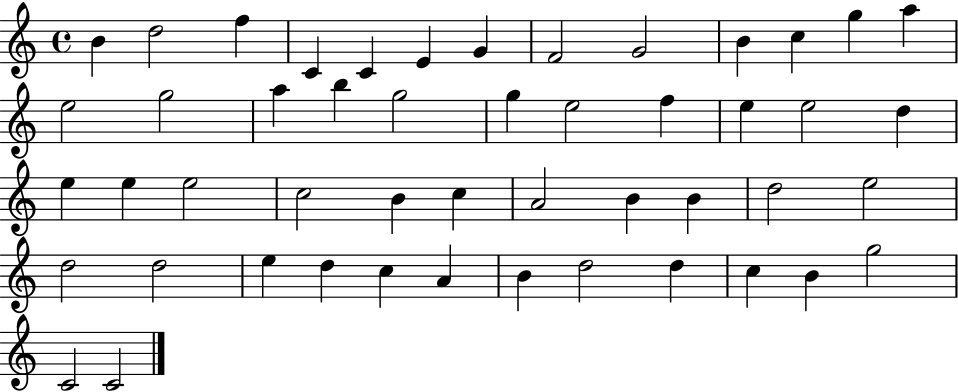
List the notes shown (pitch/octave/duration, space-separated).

B4/q D5/h F5/q C4/q C4/q E4/q G4/q F4/h G4/h B4/q C5/q G5/q A5/q E5/h G5/h A5/q B5/q G5/h G5/q E5/h F5/q E5/q E5/h D5/q E5/q E5/q E5/h C5/h B4/q C5/q A4/h B4/q B4/q D5/h E5/h D5/h D5/h E5/q D5/q C5/q A4/q B4/q D5/h D5/q C5/q B4/q G5/h C4/h C4/h